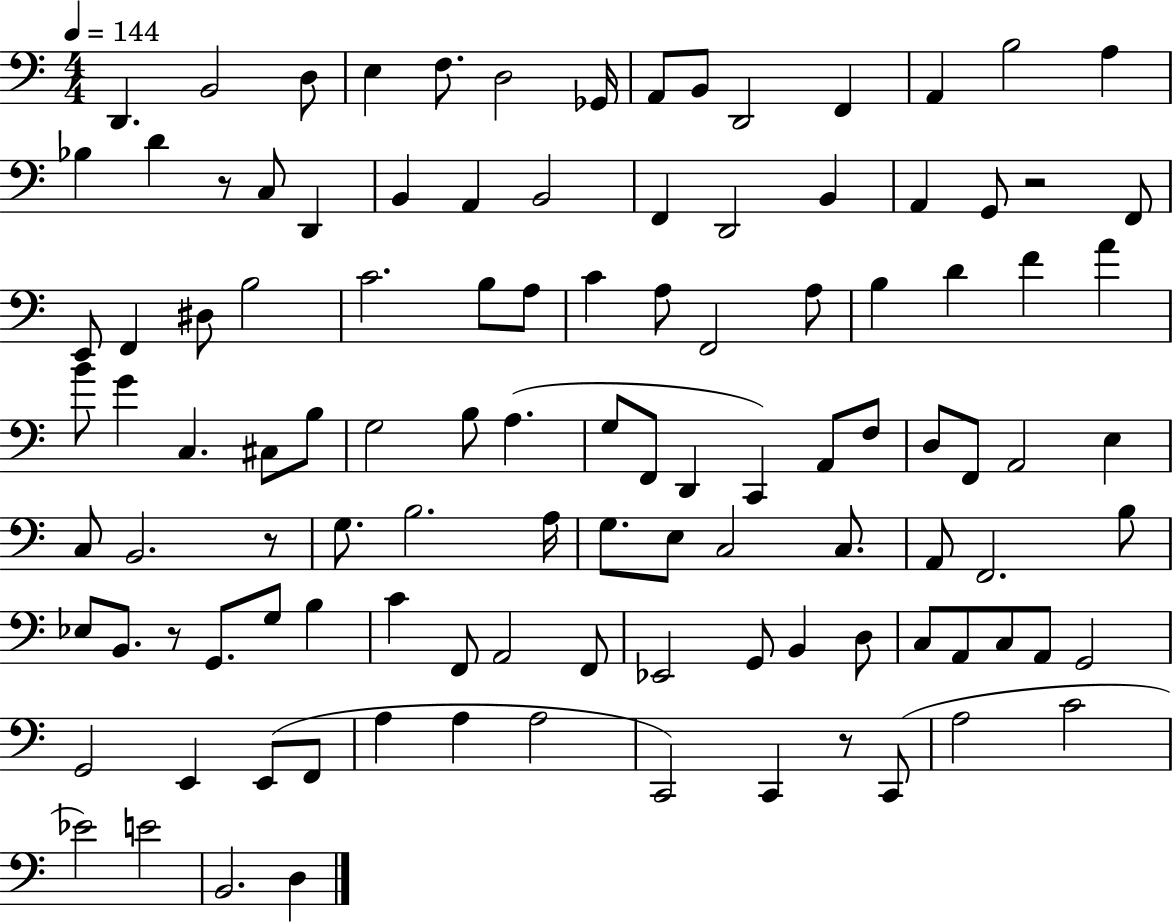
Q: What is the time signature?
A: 4/4